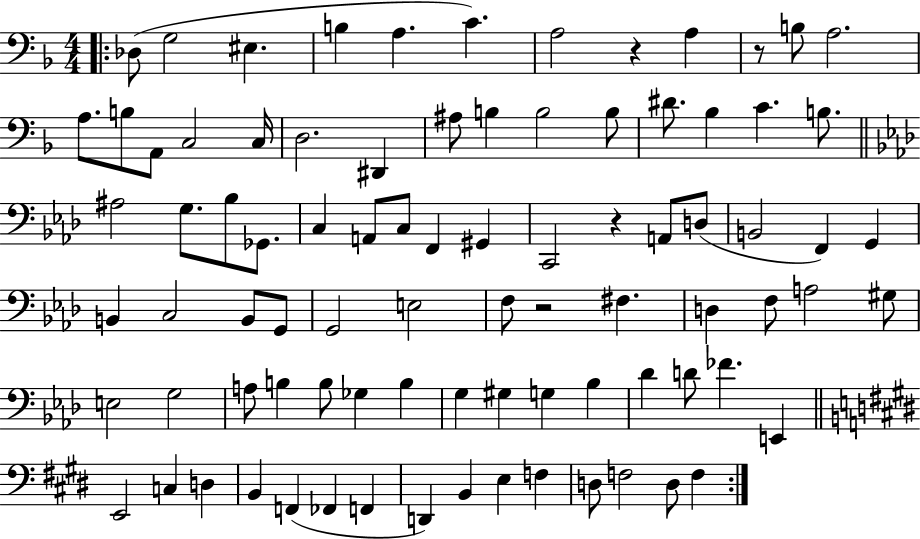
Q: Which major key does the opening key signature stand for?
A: F major